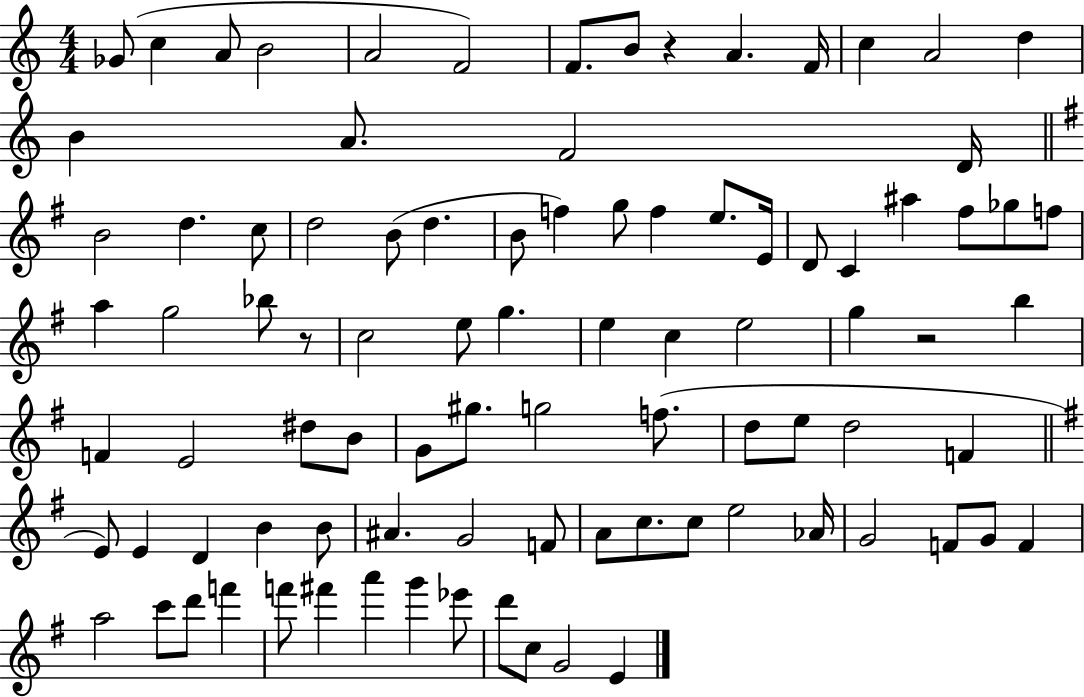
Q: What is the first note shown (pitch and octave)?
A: Gb4